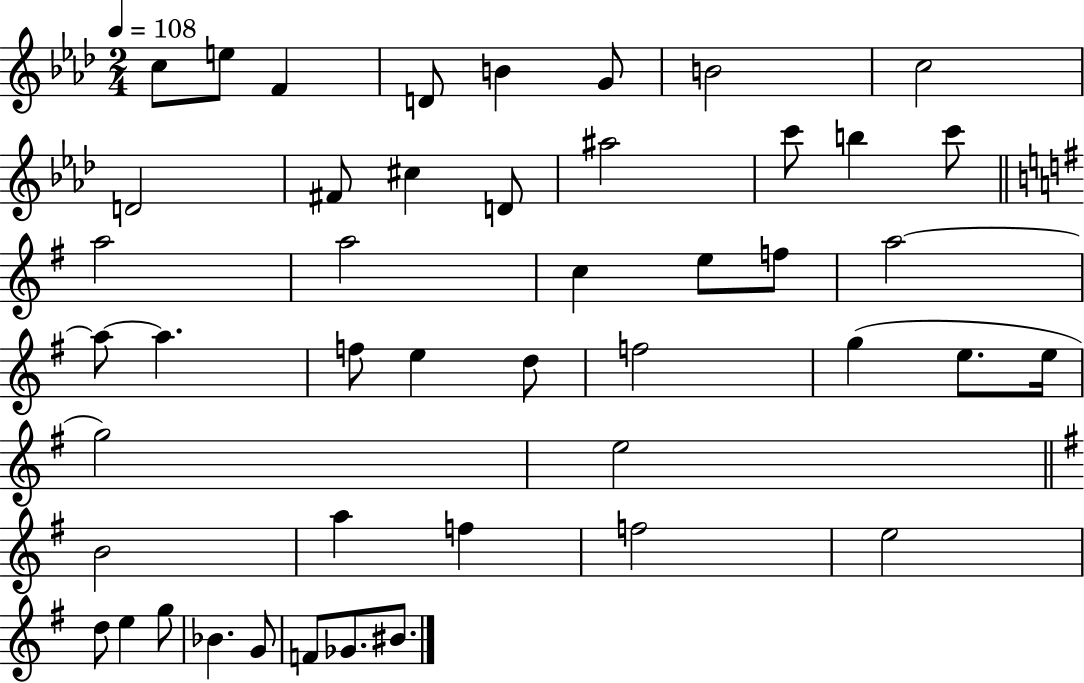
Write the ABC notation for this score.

X:1
T:
M:2/4
L:1/8
Q:1/4=108
K:Ab
c =e F2 | =D =B2 G | =B4 | c4 |
=D4 | ^F ^c2 =D | ^a4 | c' =b2 c' ||
K:G
a4 | a4 | c2 e =f | a4- |
a- a3 | =f e2 d | =f4 | (g2 e3/2 e/2 |
g4) | e4 ||
K:G
B4 | a2 =f2 | =f4 | e4 |
d e2 g | _B3 G | =F _G3/2 ^B3/2 |]